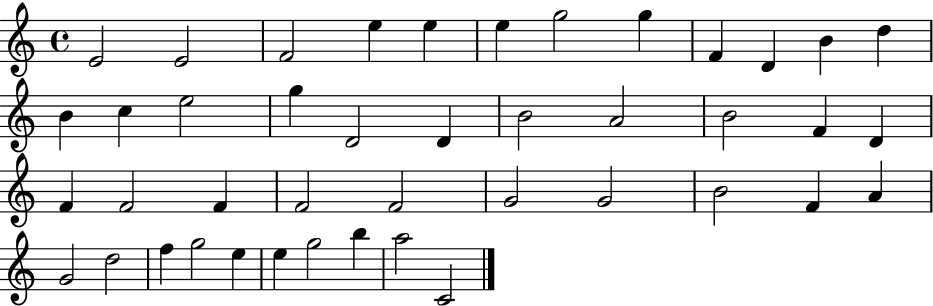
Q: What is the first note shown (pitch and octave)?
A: E4